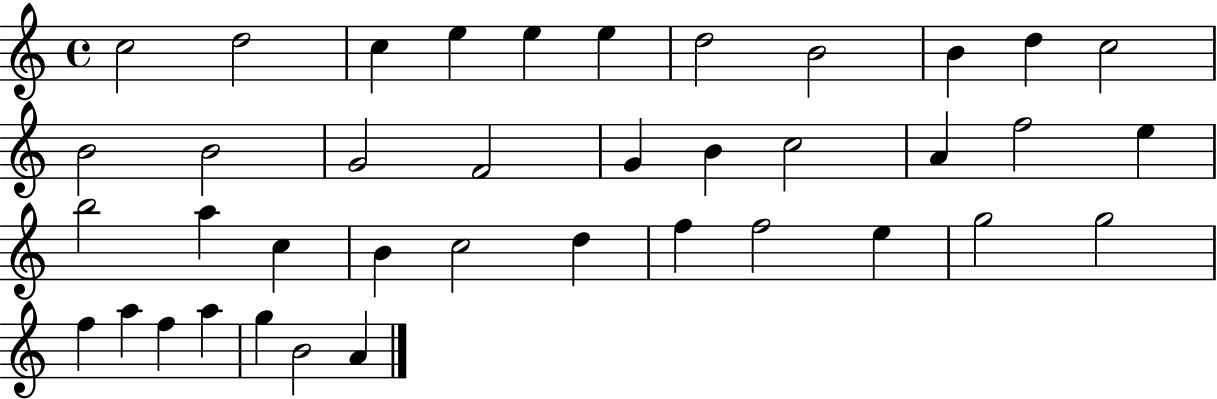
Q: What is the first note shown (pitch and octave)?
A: C5